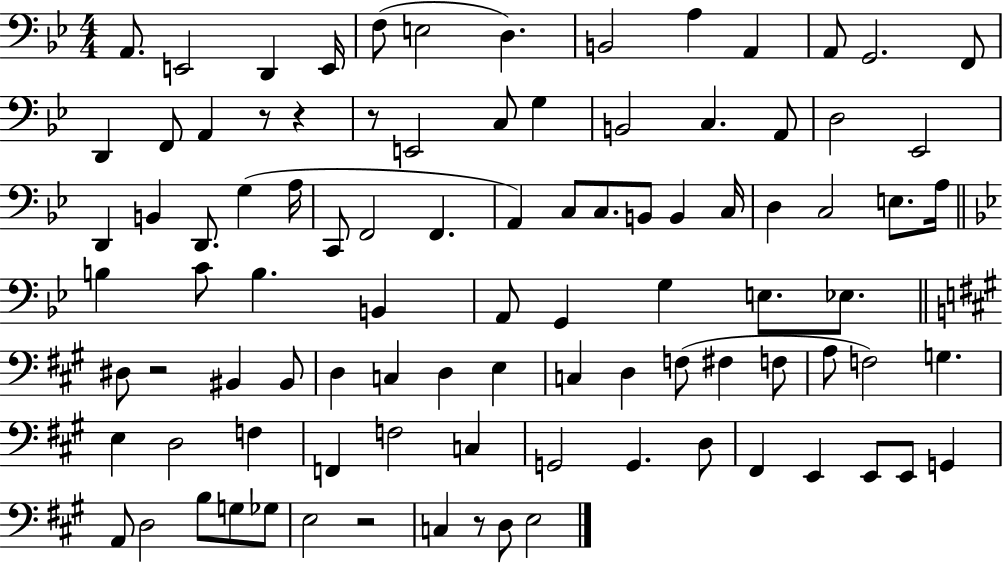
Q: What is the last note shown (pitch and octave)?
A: E3